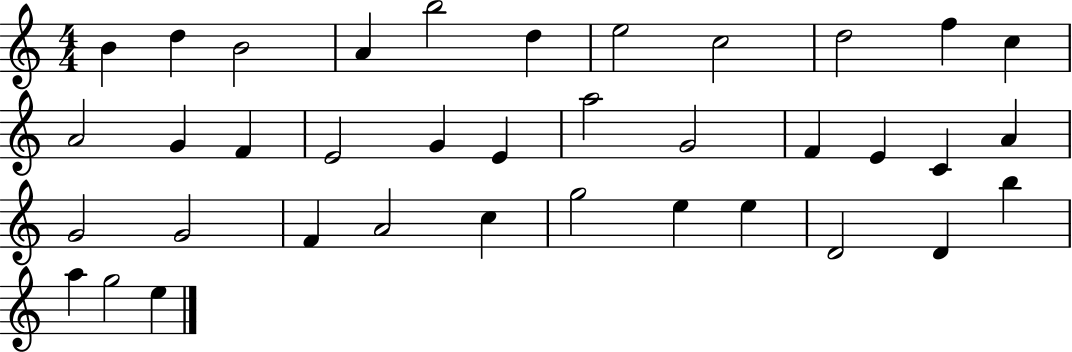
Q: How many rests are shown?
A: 0